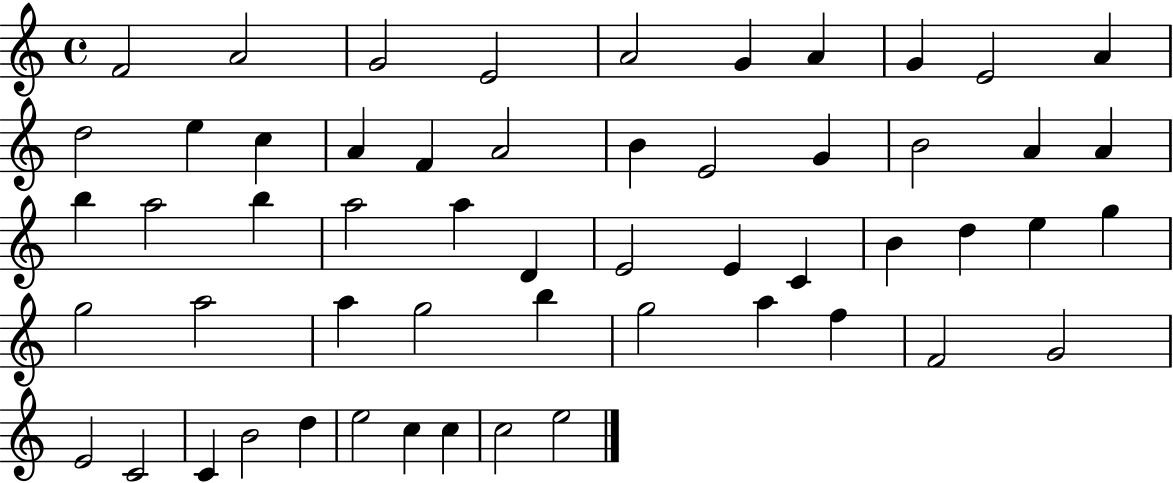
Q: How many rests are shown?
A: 0